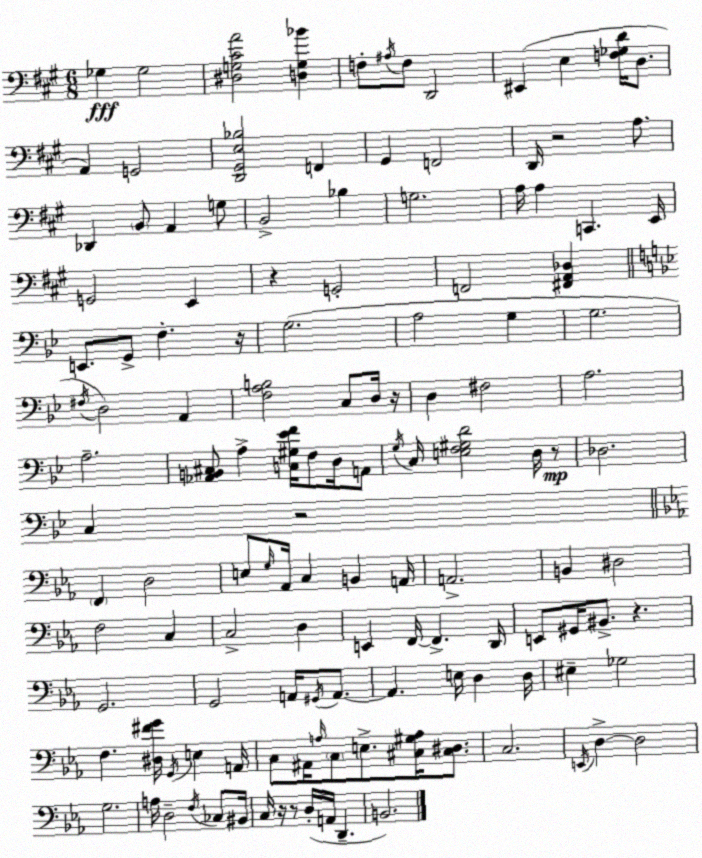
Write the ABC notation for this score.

X:1
T:
M:6/8
L:1/8
K:A clef=bass
!fff!_G,2 _G,4 | [^D,=G,CA]4 [=D,=G,_B]2 | .=F, {/^A,/2} =F, D,,4 | (^E,,2 =E,2 [=F,_G,D]/2 D,3/2 |
A,,2) =G,,4 | [D,,G,,E,_B,]4 =F,,2 | G,,2 =F,,4 | D,,/2 z4 A,3/2 |
_D,,2 B,, A,,2 =G, | !accent!B,,4 _B,2 | =G,6 | A,/2 A,2 =C,,3 E,,/2 |
=G,,4 E,,2 | z2 .=G,,4 | =F,,4 [^F,,A,,_D,]2 ||
K:Gm clef=bass
=E,,3/2 !accent!G,, .F,3 z/2 | (G,6 | A,4 G,2 | G,6 |
{/^F,/2} D,4) A,,2 | [F,A,=B,]4 C, D,/2 z/2 | D,2 ^F,4 | A,6 |
!tenuto!A,6 | [_A,,=B,,^C,] !accent!=A,2 [=C,^G,EF]/2 F, D,/2 =A,, | {/G,/2} C,/2 [=E,F,^G,D]4 D,/2 !mp!z | _D,6 |
C,2 z4 ||
K:Eb clef=bass
F,,2 D,4 | =E, {G,/2} A,,/2 C,2 =B,,2 =A,,/2 | !accent!=A,,6 | =B,,2 ^D,4 |
F,4 C,2 | !accent!C,4 D,2 | =E,,2 F,,/2- !accent!F,,3 D,,/2 | =E,, ^G,,/2 !accent!^B,,3/2 z3 |
G,,6 | G,,4 =A,,/2 {/^G,,/2} =A,,3/2- | =A,,3 =E,/2 D,2 D,/2 | !tenuto!^E,2 _G,4 |
F,3 [^D,^FG]/2 {/G,,/2} =E,2 =A,,/2 | C, ^A,,/2 {=A,/2} C, !accent!=E,3/2 [^C,^G,=A,]/2 [^C,^D,]3/2 | C,6 | {/=E,,/2} !accent!D,2- D,4 |
G,6 | =A,/2 !tenuto!D,4 {/F,/2} _C, ^B,,/2 | C,/2 z/2 z (.D,/2 =A,,/2 !tenuto!D,,3 | =B,,6) |]